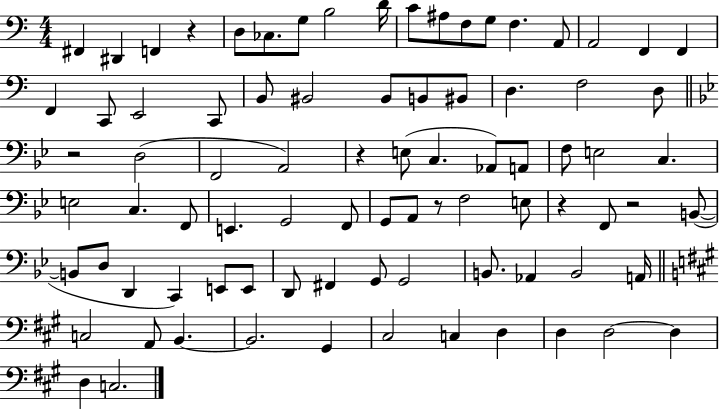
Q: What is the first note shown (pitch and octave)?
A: F#2